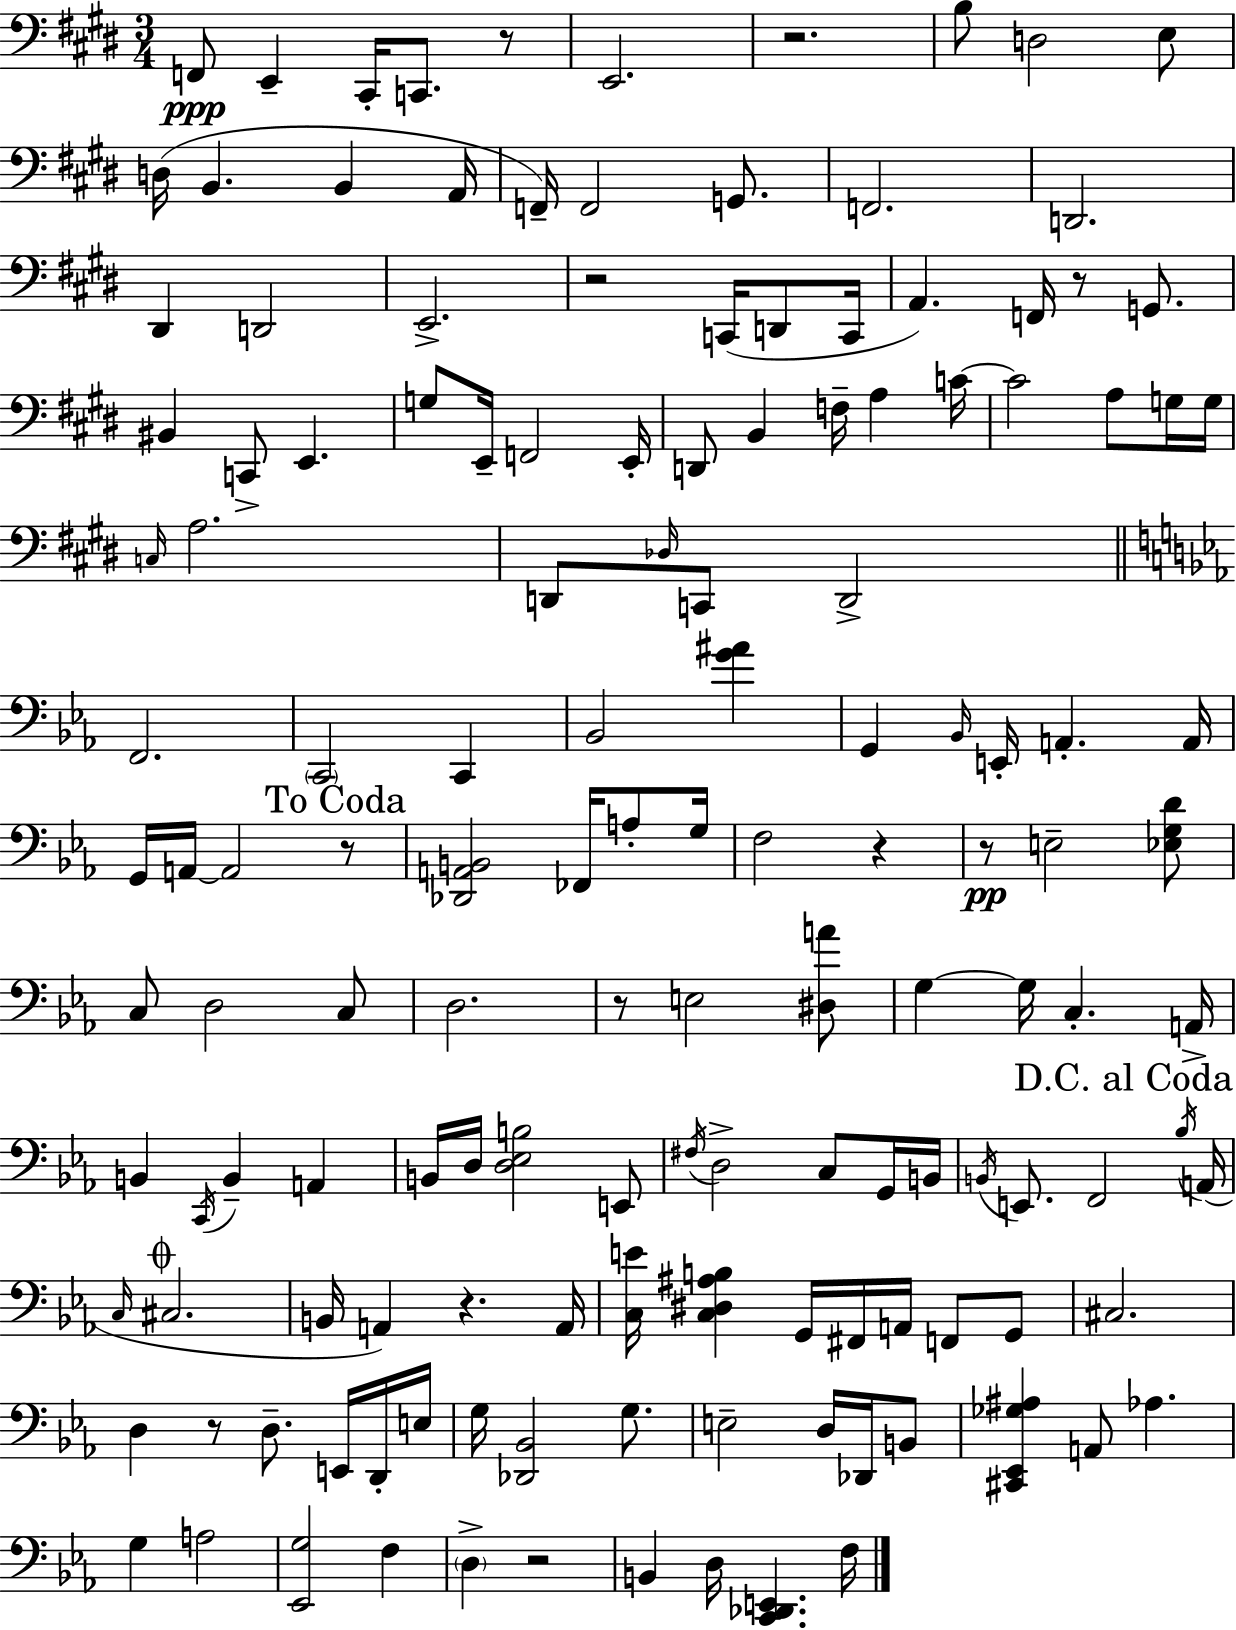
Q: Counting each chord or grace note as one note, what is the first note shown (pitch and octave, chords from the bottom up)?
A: F2